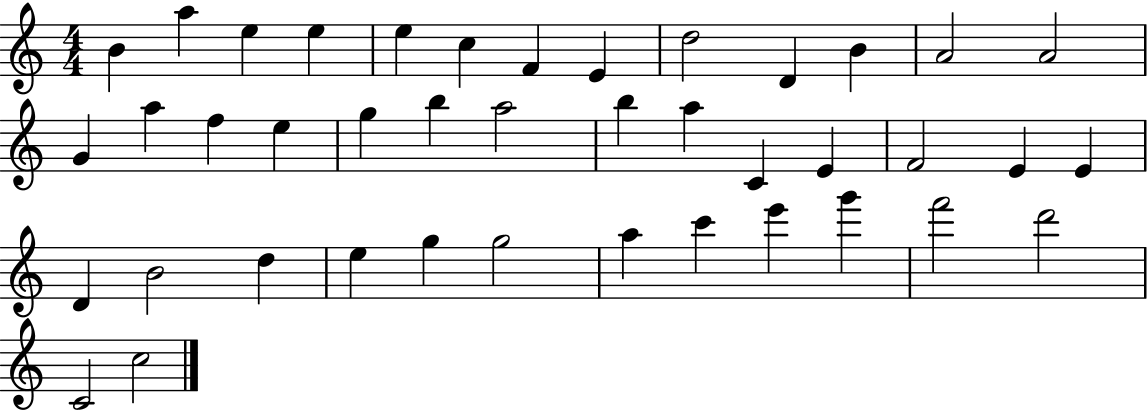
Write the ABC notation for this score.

X:1
T:
M:4/4
L:1/8
K:C
B2 a2 e2 e2 | e2 c2 F2 E2 | d4 D2 B2 | A4 A4 |
G2 a2 f2 e2 | g2 b2 a4 | b2 a2 C2 E2 | F4 E2 E2 |
D2 B4 d2 | e2 g2 g4 | a2 c'2 e'2 g'2 | f'4 d'4 |
C4 c4 |]